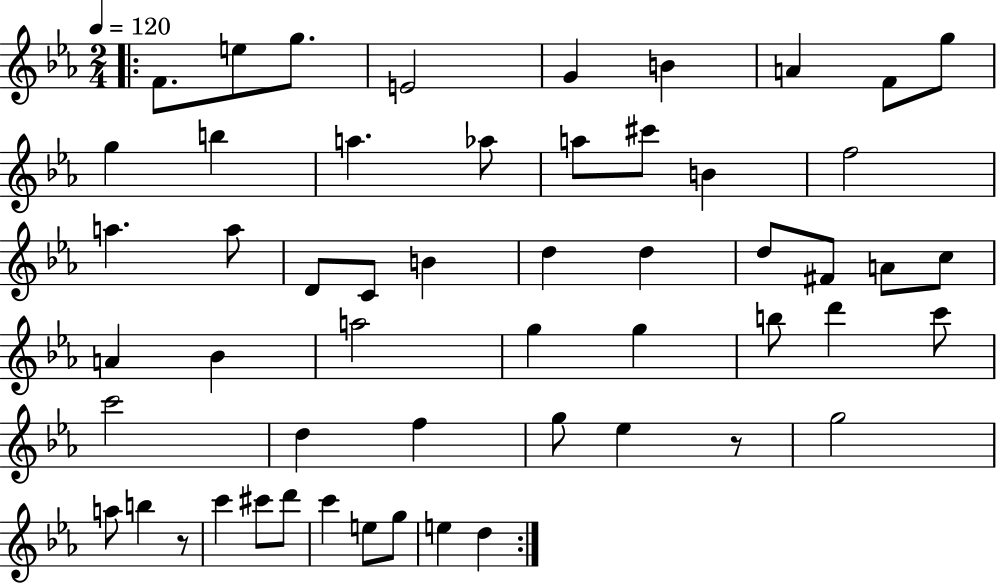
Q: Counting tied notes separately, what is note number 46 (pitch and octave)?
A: C#6